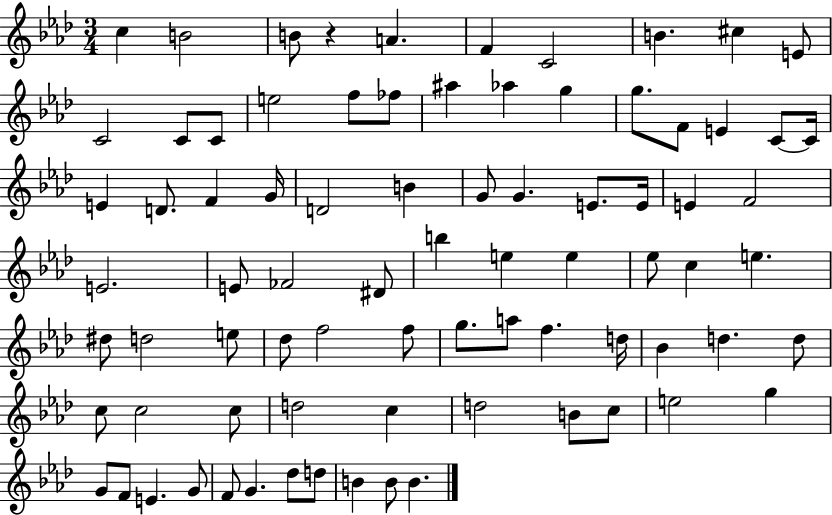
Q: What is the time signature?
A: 3/4